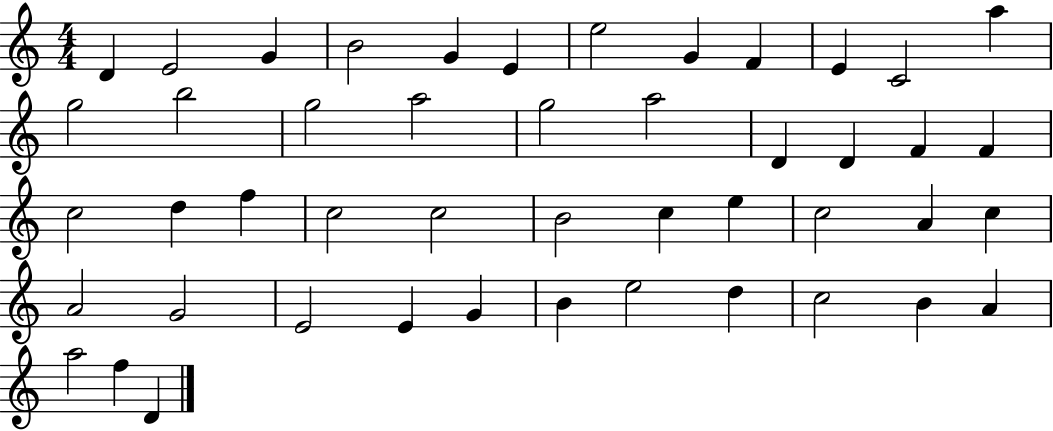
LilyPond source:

{
  \clef treble
  \numericTimeSignature
  \time 4/4
  \key c \major
  d'4 e'2 g'4 | b'2 g'4 e'4 | e''2 g'4 f'4 | e'4 c'2 a''4 | \break g''2 b''2 | g''2 a''2 | g''2 a''2 | d'4 d'4 f'4 f'4 | \break c''2 d''4 f''4 | c''2 c''2 | b'2 c''4 e''4 | c''2 a'4 c''4 | \break a'2 g'2 | e'2 e'4 g'4 | b'4 e''2 d''4 | c''2 b'4 a'4 | \break a''2 f''4 d'4 | \bar "|."
}